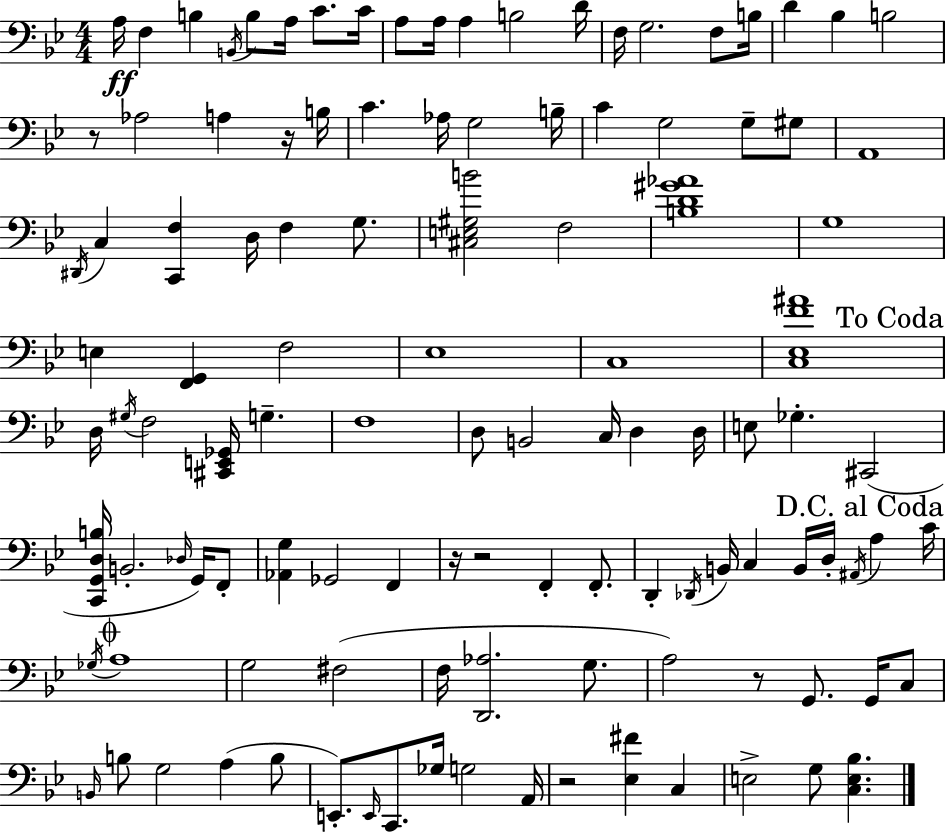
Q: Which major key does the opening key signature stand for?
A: Bb major